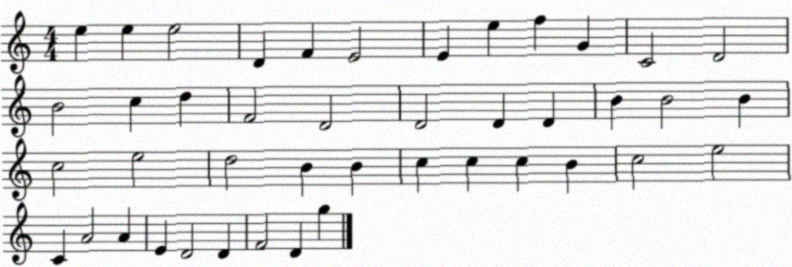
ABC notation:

X:1
T:
M:4/4
L:1/8
K:C
e2 e2 e4 | D2 F2 E4 | E2 e2 f2 G2 | C4 D4 |
B4 c2 d2 | F4 D4 | D4 D2 D2 | B2 B4 B2 |
c4 e4 | d4 B2 B2 | c2 c2 c2 B2 | c4 e4 |
C2 A4 A2 | E2 D4 D2 | F4 D2 g2 |]